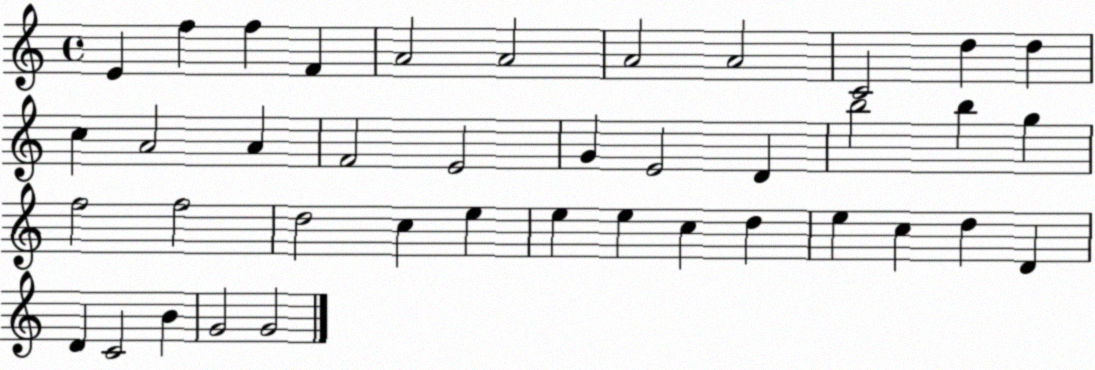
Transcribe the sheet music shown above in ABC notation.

X:1
T:
M:C
L:1/8
K:C
E2 f2 f2 F2 | A4 A4 | A4 A4 | C4 d2 d2 |
c2 A4 A2 | F4 E4 | G2 E4 D2 | b4 b2 g2 |
f4 f4 | d4 c2 e2 | e2 e2 c2 d2 | e2 c2 d2 D2 |
D2 C4 B2 | G4 G4 |]